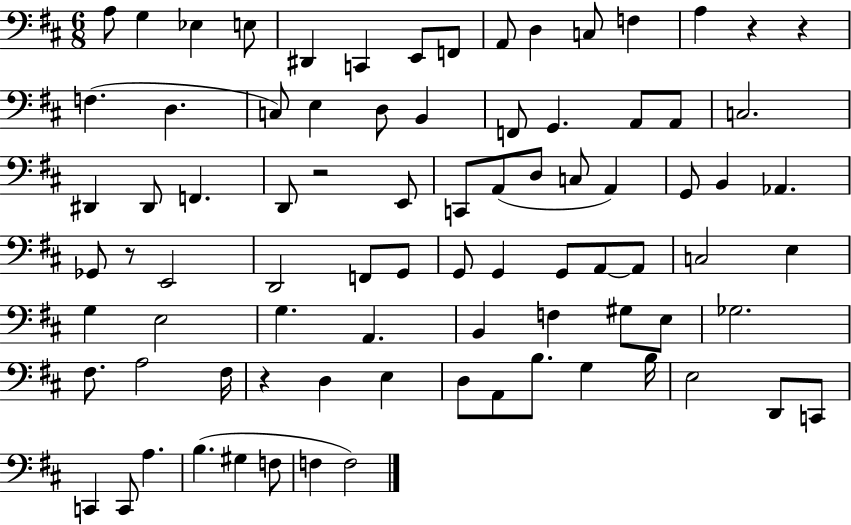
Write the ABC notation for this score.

X:1
T:
M:6/8
L:1/8
K:D clef=bass
A, G,2 _E,2 =E, | ^D,,2 =C,,2 E,, =F,, | A,, D,2 =C, =F,2 | A,2 z2 z2 |
(=F,3 D,3 | =C,) E,2 D, B,,2 | =F,, G,,3 A,, A,, | =C,6 |
^D,,2 ^D,, =F,,3 | D,, z4 E,, | =C,, (A,, D, =C, A,,2) | G,, B,,2 _A,,3 |
_G,, z E,,4 | D,,4 =F,, G,, | G,, G,,2 G,, A,,- A,, | =C,4 E,2 |
G,2 E,4 | G,3 A,,3 | B,,2 =F,2 ^G, E, | _G,6 |
F,3/2 A,4 F,/2 | z2 D,2 E,2 | D, A,, B,3/2 G,2 B,/2 | E,4 D,, =C,, |
=C,,2 =C,, A,3 | (B,3 ^G,2 =F, | =F,2 =F,4) |]